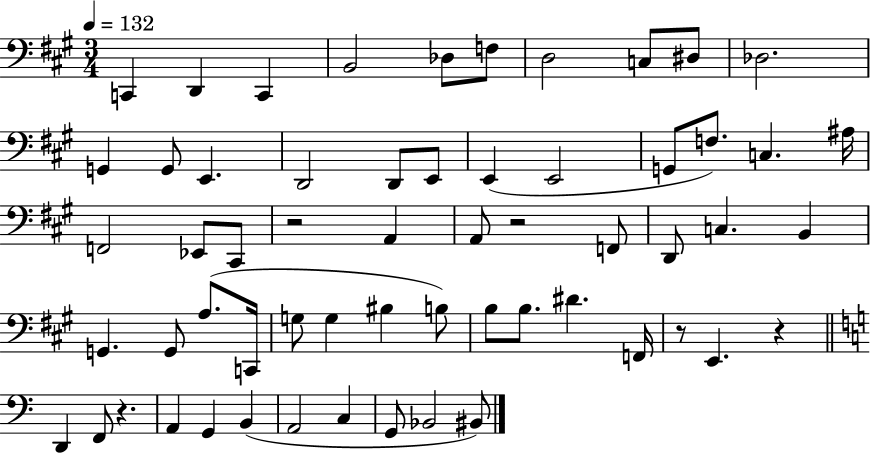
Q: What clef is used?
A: bass